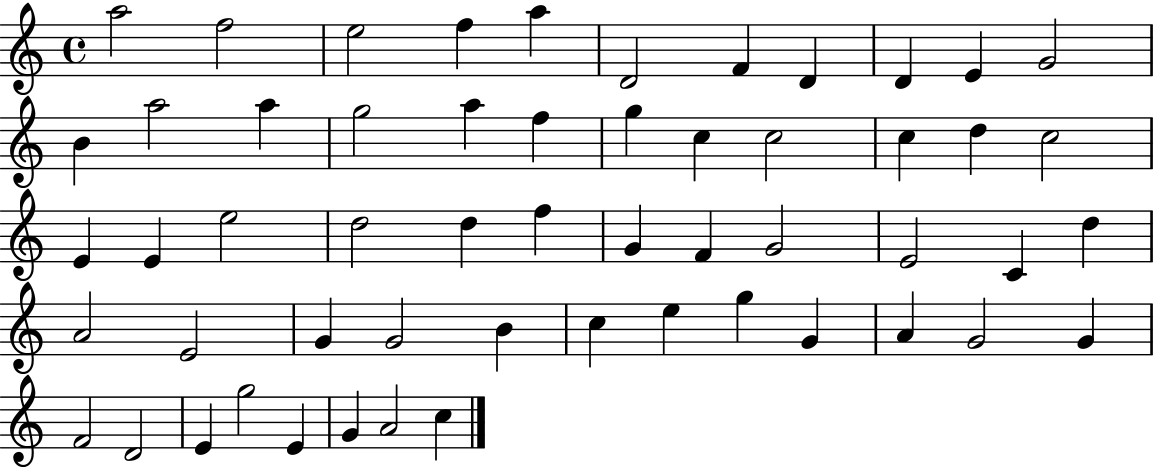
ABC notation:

X:1
T:
M:C
L:1/8
K:C
a4 f4 | e4 f2 a2 | D4 F2 D2 | D2 E2 G4 |
B2 a4 a2 | g4 a2 f2 | g2 c2 c4 | c2 d2 c4 |
E2 E2 e4 | d4 d2 f2 | G2 F2 G4 | E4 C2 d2 |
A4 E4 | G2 G4 B2 | c2 e2 g2 G2 | A2 G4 G2 |
F4 D4 | E2 g4 E2 | G2 A4 c2 |]